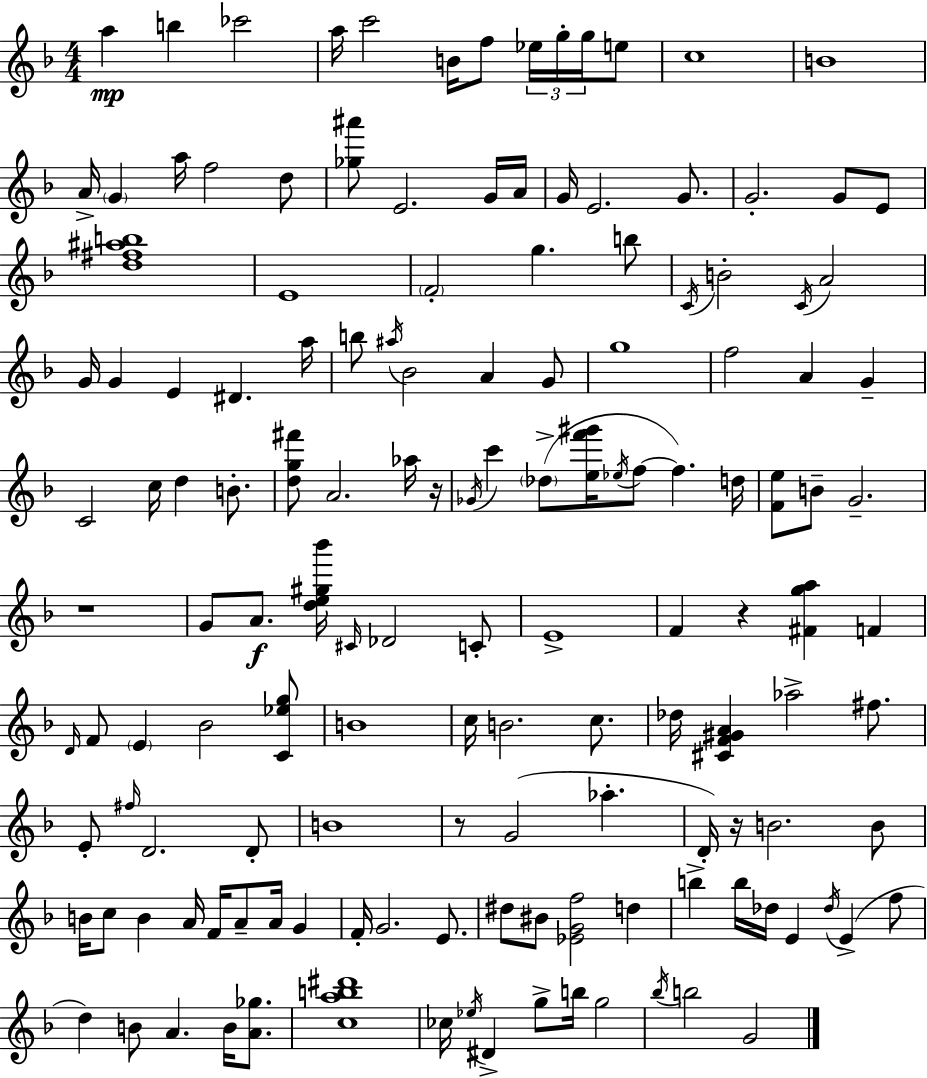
X:1
T:
M:4/4
L:1/8
K:Dm
!mp!a2 =b2 _c'4 | a/2 c'4 =B/2 f (3_e/2 .g/2 g/2 =e | c8 | =B8 |
!accent!A/2 G2 a/2 f4 d | [_g^a'] E6 =G/2 =A/2 | G/2 E6 G3/2 | .G6 G E |
[d^f^a=b]8 | E8 | .F4 g3 =b | {/C/2} .=B4 {/C/2} A4 |
G/2 G2 E2 ^D3 a/2 | =b {/^a/2} _B4 =A2 G | g8 | f4 A2 !tenuto!G2 |
C4 c/2 d2 .=B3/2 | [dg^f'] A6 _a/2 z/2 | {/_G/2} c'2 (!accent!_d [ef'^g']/2 {/_e/2} f- f3) =d/2 | [Fe] !tenuto!=B !tenuto!G6 |
z8 | G !f!A3/2 [de^gb']/2 {^C/2} _D4 .=C | !accent!E8 | F2 z2 [^Fga]2 =F2 |
{D/2} F E2 B4 [C_eg] | =B8 | c/2 =B6 c3/2 | _d/2 [^CF^GA]2 !accent!_a4 ^f3/2 |
.E {^f/2} D6 .D | =B8 | z (G4 ._a3 | .D/2) z/2 =B6 =B |
=B/2 c =B2 A/2 F/2 !tenuto!A A/2 G2 | .F/2 G6 E3/2 | ^d ^B [_EGf]4 =d2 | !accent!=b2 =b/2 _d/2 E2 {/_d/2} (!accent!E2 f |
d2) =B A3 =B/2 [A_g]3/2 | [ca=b^d']8 | _c/2 {/_e/2} !accent!^D2 !accent!g =b/2 g4 | {/b/2} =b4 G4 |]